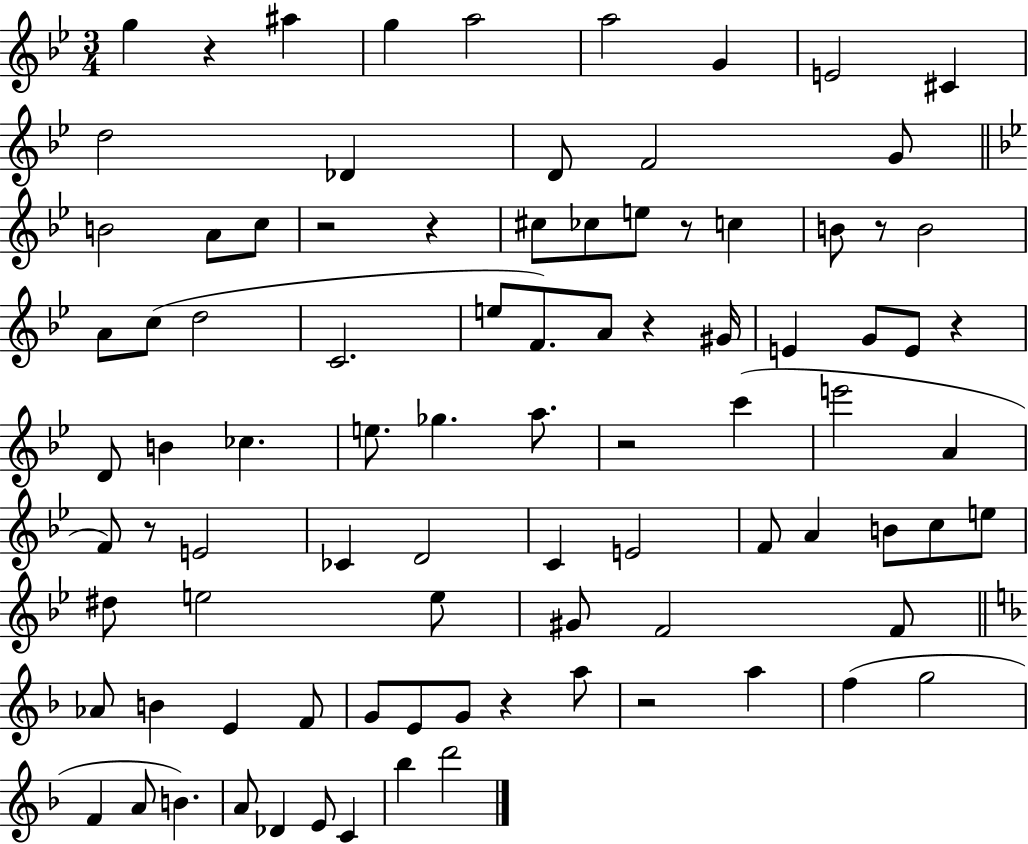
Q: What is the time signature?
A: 3/4